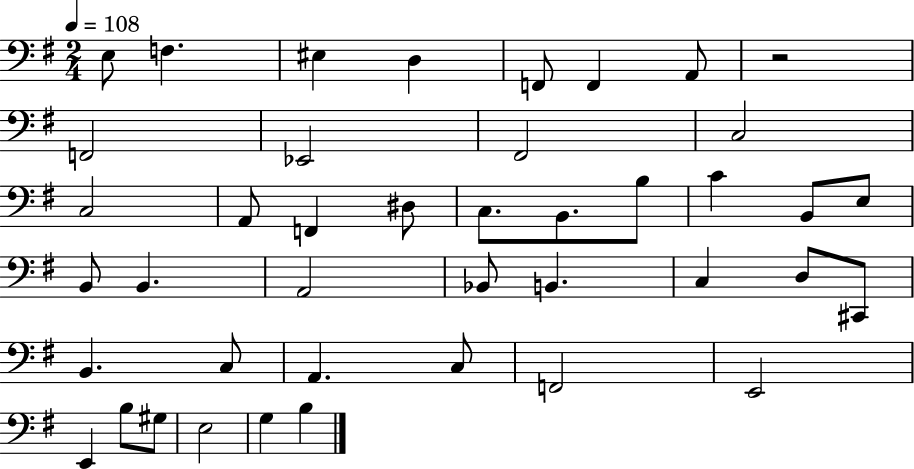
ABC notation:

X:1
T:
M:2/4
L:1/8
Q:1/4=108
K:G clef=bass
E, =F,3 | ^E,2 D,2 | =F,, =F,,2 A,, | z4 |
=F,,4 | _E,,4 | F,,4 | C,4 |
C,4 | A,, =F,,2 ^D, | C,3/2 B,,3/2 B, | C2 B,, E, |
B,, B,,3 | A,,4 | _B,, =B,,3 | C,2 D, ^C,, |
B,,3 C, | A,,3 C, | =F,,4 | E,,4 |
E,,2 B, ^G, | E,4 | G,2 B,2 |]